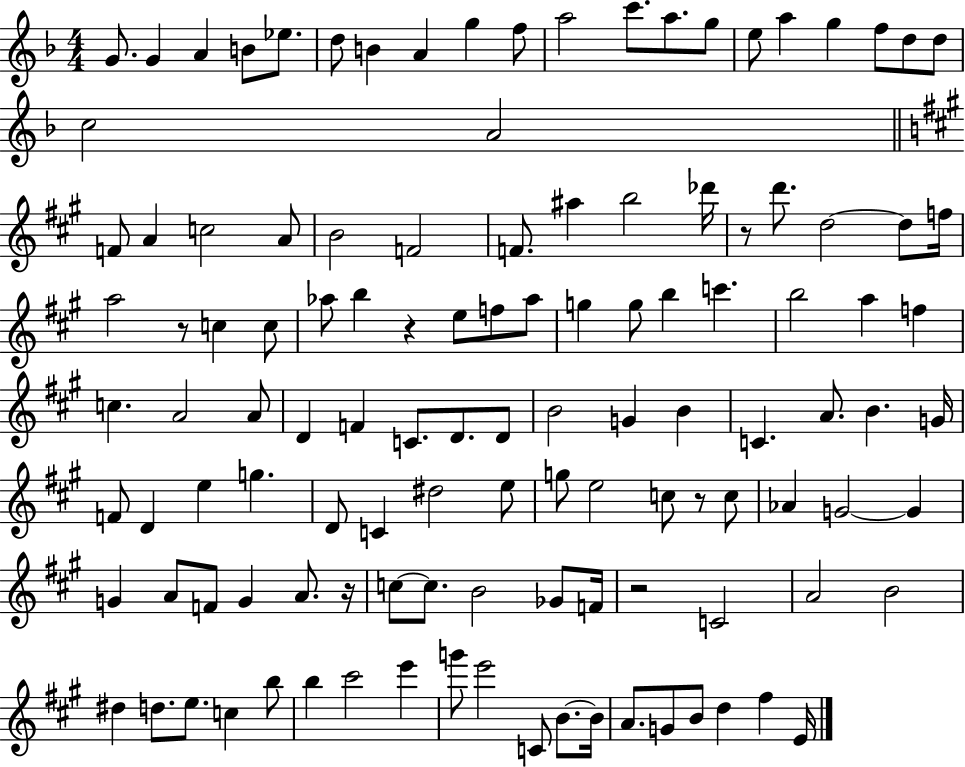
{
  \clef treble
  \numericTimeSignature
  \time 4/4
  \key f \major
  g'8. g'4 a'4 b'8 ees''8. | d''8 b'4 a'4 g''4 f''8 | a''2 c'''8. a''8. g''8 | e''8 a''4 g''4 f''8 d''8 d''8 | \break c''2 a'2 | \bar "||" \break \key a \major f'8 a'4 c''2 a'8 | b'2 f'2 | f'8. ais''4 b''2 des'''16 | r8 d'''8. d''2~ d''8 f''16 | \break a''2 r8 c''4 c''8 | aes''8 b''4 r4 e''8 f''8 aes''8 | g''4 g''8 b''4 c'''4. | b''2 a''4 f''4 | \break c''4. a'2 a'8 | d'4 f'4 c'8. d'8. d'8 | b'2 g'4 b'4 | c'4. a'8. b'4. g'16 | \break f'8 d'4 e''4 g''4. | d'8 c'4 dis''2 e''8 | g''8 e''2 c''8 r8 c''8 | aes'4 g'2~ g'4 | \break g'4 a'8 f'8 g'4 a'8. r16 | c''8~ c''8. b'2 ges'8 f'16 | r2 c'2 | a'2 b'2 | \break dis''4 d''8. e''8. c''4 b''8 | b''4 cis'''2 e'''4 | g'''8 e'''2 c'8 b'8.~ b'16 | a'8. g'8 b'8 d''4 fis''4 e'16 | \break \bar "|."
}